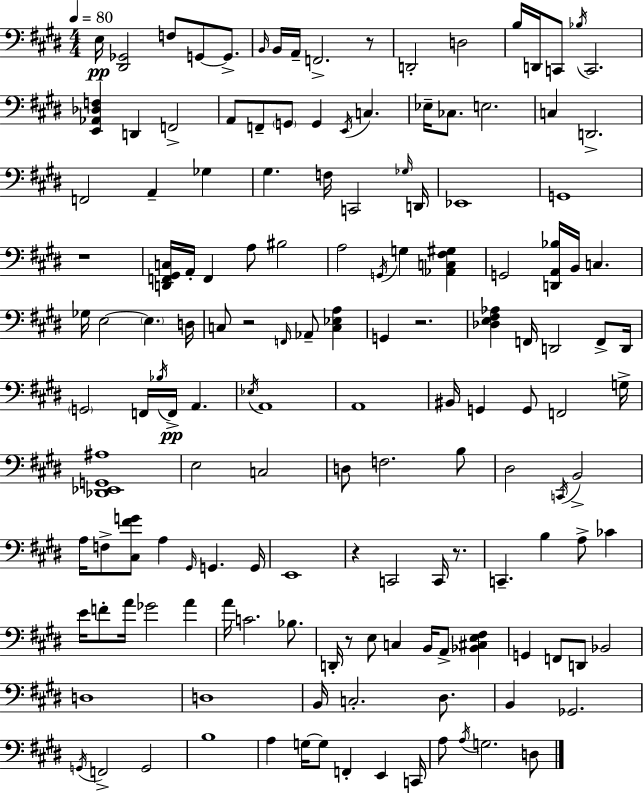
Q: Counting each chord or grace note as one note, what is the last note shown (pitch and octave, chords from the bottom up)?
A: D3